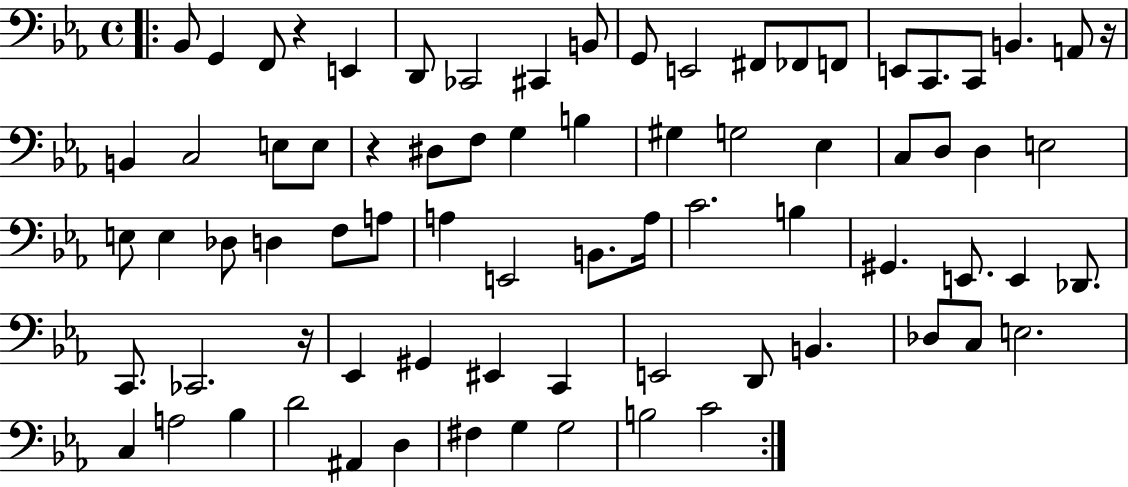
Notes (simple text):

Bb2/e G2/q F2/e R/q E2/q D2/e Cb2/h C#2/q B2/e G2/e E2/h F#2/e Fb2/e F2/e E2/e C2/e. C2/e B2/q. A2/e R/s B2/q C3/h E3/e E3/e R/q D#3/e F3/e G3/q B3/q G#3/q G3/h Eb3/q C3/e D3/e D3/q E3/h E3/e E3/q Db3/e D3/q F3/e A3/e A3/q E2/h B2/e. A3/s C4/h. B3/q G#2/q. E2/e. E2/q Db2/e. C2/e. Cb2/h. R/s Eb2/q G#2/q E#2/q C2/q E2/h D2/e B2/q. Db3/e C3/e E3/h. C3/q A3/h Bb3/q D4/h A#2/q D3/q F#3/q G3/q G3/h B3/h C4/h